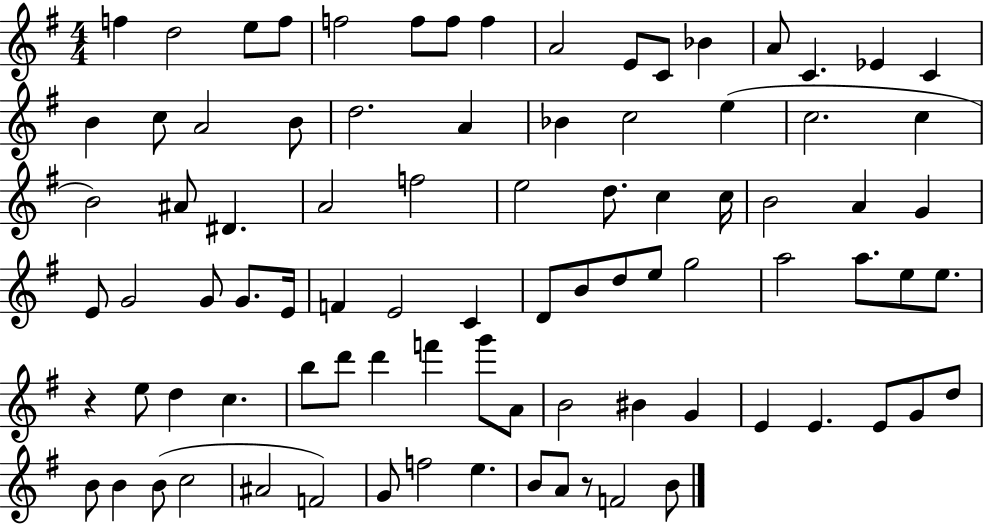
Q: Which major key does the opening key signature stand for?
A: G major